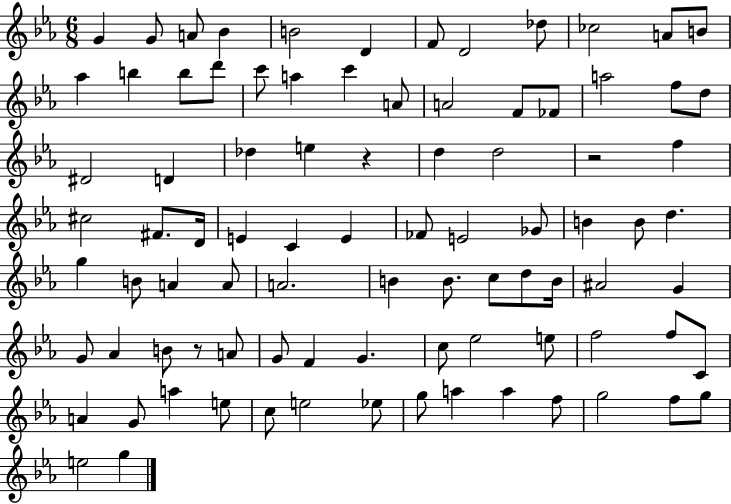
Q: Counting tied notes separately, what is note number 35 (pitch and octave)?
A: F#4